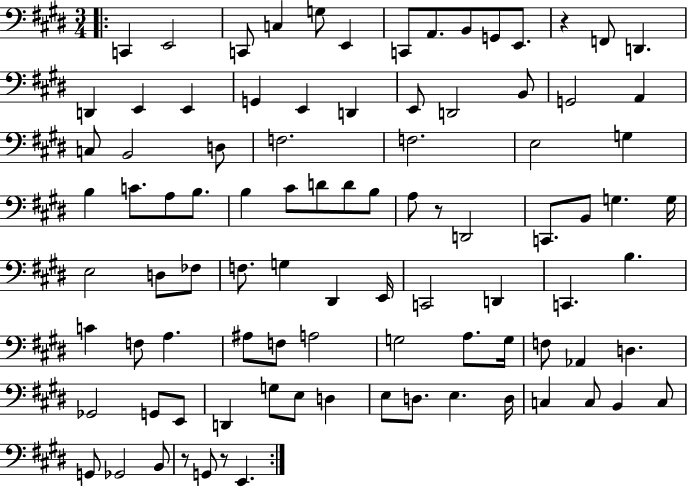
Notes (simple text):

C2/q E2/h C2/e C3/q G3/e E2/q C2/e A2/e. B2/e G2/e E2/e. R/q F2/e D2/q. D2/q E2/q E2/q G2/q E2/q D2/q E2/e D2/h B2/e G2/h A2/q C3/e B2/h D3/e F3/h. F3/h. E3/h G3/q B3/q C4/e. A3/e B3/e. B3/q C#4/e D4/e D4/e B3/e A3/e R/e D2/h C2/e. B2/e G3/q. G3/s E3/h D3/e Fb3/e F3/e. G3/q D#2/q E2/s C2/h D2/q C2/q. B3/q. C4/q F3/e A3/q. A#3/e F3/e A3/h G3/h A3/e. G3/s F3/e Ab2/q D3/q. Gb2/h G2/e E2/e D2/q G3/e E3/e D3/q E3/e D3/e. E3/q. D3/s C3/q C3/e B2/q C3/e G2/e Gb2/h B2/e R/e G2/e R/e E2/q.